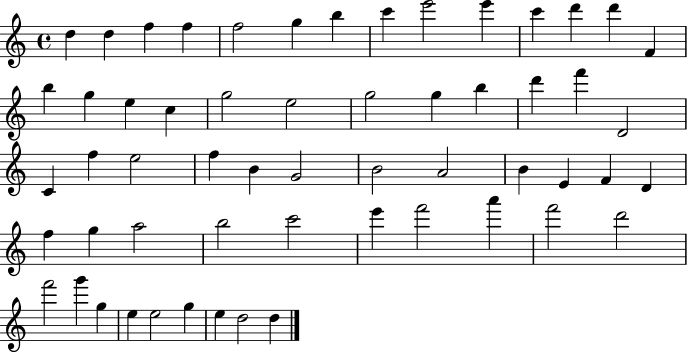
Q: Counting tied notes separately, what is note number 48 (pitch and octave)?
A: D6